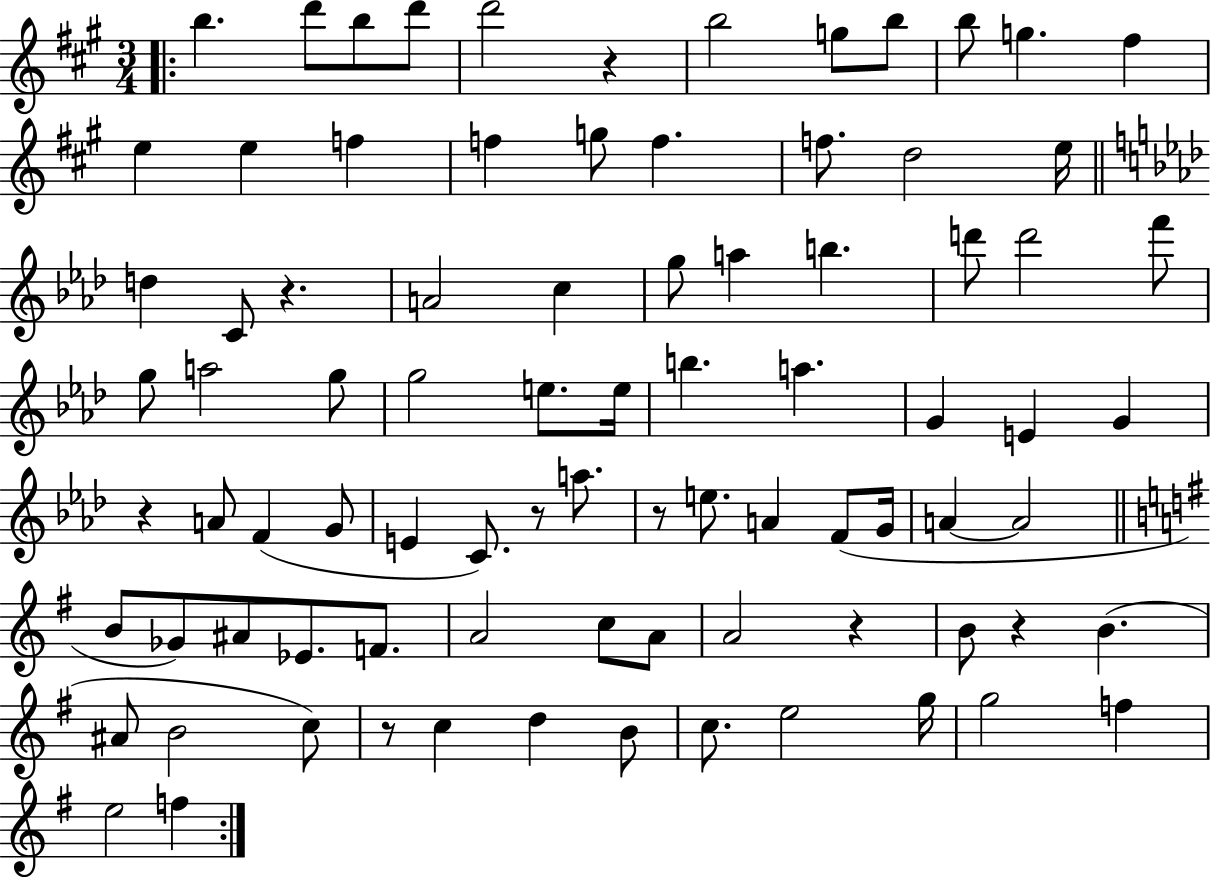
B5/q. D6/e B5/e D6/e D6/h R/q B5/h G5/e B5/e B5/e G5/q. F#5/q E5/q E5/q F5/q F5/q G5/e F5/q. F5/e. D5/h E5/s D5/q C4/e R/q. A4/h C5/q G5/e A5/q B5/q. D6/e D6/h F6/e G5/e A5/h G5/e G5/h E5/e. E5/s B5/q. A5/q. G4/q E4/q G4/q R/q A4/e F4/q G4/e E4/q C4/e. R/e A5/e. R/e E5/e. A4/q F4/e G4/s A4/q A4/h B4/e Gb4/e A#4/e Eb4/e. F4/e. A4/h C5/e A4/e A4/h R/q B4/e R/q B4/q. A#4/e B4/h C5/e R/e C5/q D5/q B4/e C5/e. E5/h G5/s G5/h F5/q E5/h F5/q